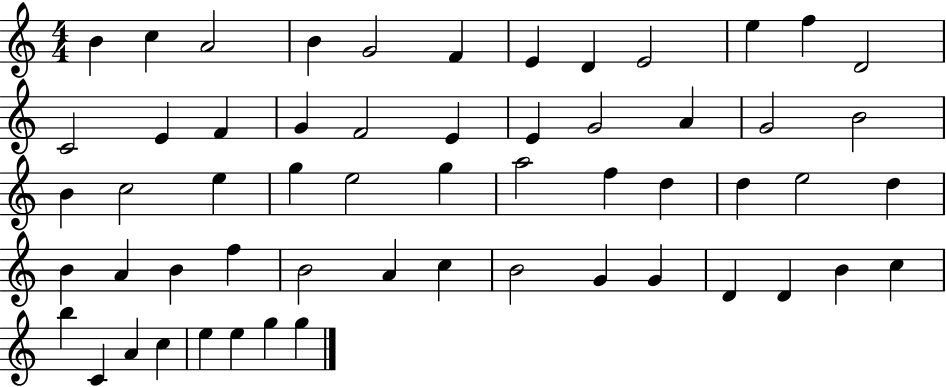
{
  \clef treble
  \numericTimeSignature
  \time 4/4
  \key c \major
  b'4 c''4 a'2 | b'4 g'2 f'4 | e'4 d'4 e'2 | e''4 f''4 d'2 | \break c'2 e'4 f'4 | g'4 f'2 e'4 | e'4 g'2 a'4 | g'2 b'2 | \break b'4 c''2 e''4 | g''4 e''2 g''4 | a''2 f''4 d''4 | d''4 e''2 d''4 | \break b'4 a'4 b'4 f''4 | b'2 a'4 c''4 | b'2 g'4 g'4 | d'4 d'4 b'4 c''4 | \break b''4 c'4 a'4 c''4 | e''4 e''4 g''4 g''4 | \bar "|."
}